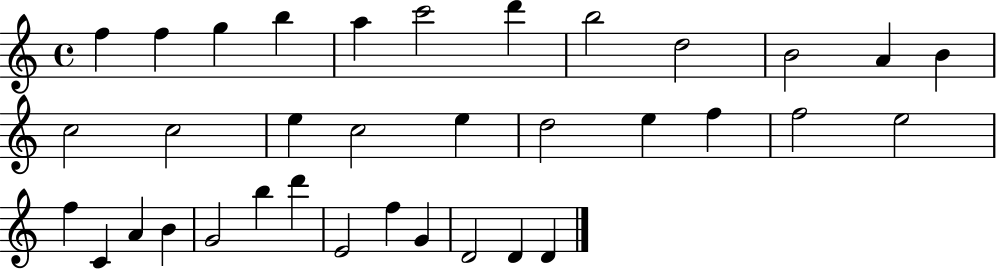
F5/q F5/q G5/q B5/q A5/q C6/h D6/q B5/h D5/h B4/h A4/q B4/q C5/h C5/h E5/q C5/h E5/q D5/h E5/q F5/q F5/h E5/h F5/q C4/q A4/q B4/q G4/h B5/q D6/q E4/h F5/q G4/q D4/h D4/q D4/q